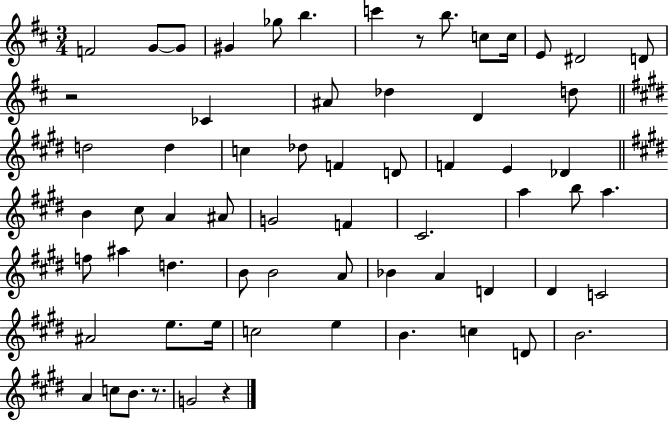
F4/h G4/e G4/e G#4/q Gb5/e B5/q. C6/q R/e B5/e. C5/e C5/s E4/e D#4/h D4/e R/h Cb4/q A#4/e Db5/q D4/q D5/e D5/h D5/q C5/q Db5/e F4/q D4/e F4/q E4/q Db4/q B4/q C#5/e A4/q A#4/e G4/h F4/q C#4/h. A5/q B5/e A5/q. F5/e A#5/q D5/q. B4/e B4/h A4/e Bb4/q A4/q D4/q D#4/q C4/h A#4/h E5/e. E5/s C5/h E5/q B4/q. C5/q D4/e B4/h. A4/q C5/e B4/e. R/e. G4/h R/q